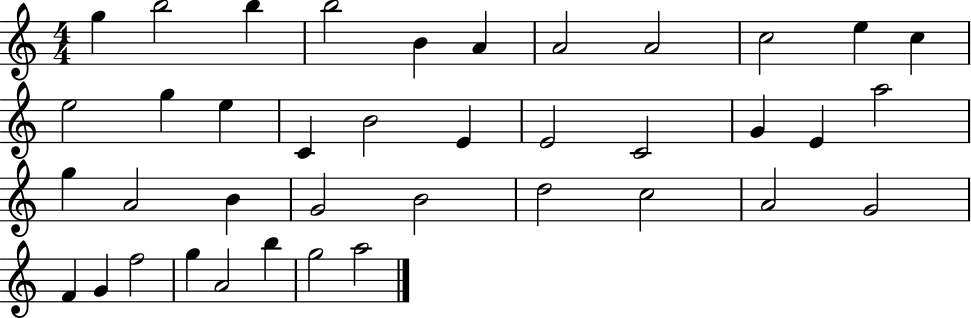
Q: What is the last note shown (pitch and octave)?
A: A5